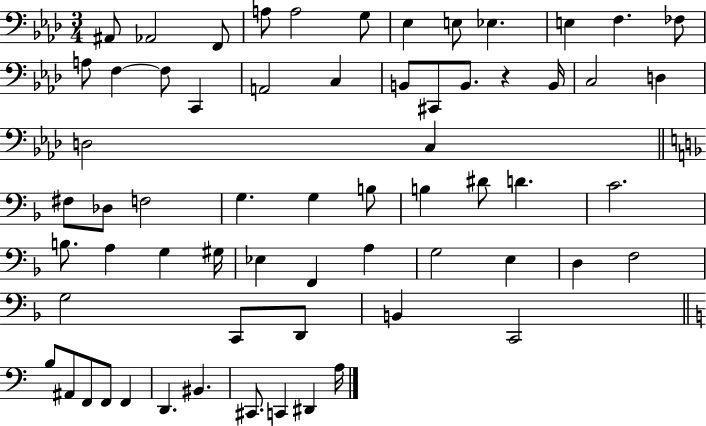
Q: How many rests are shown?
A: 1